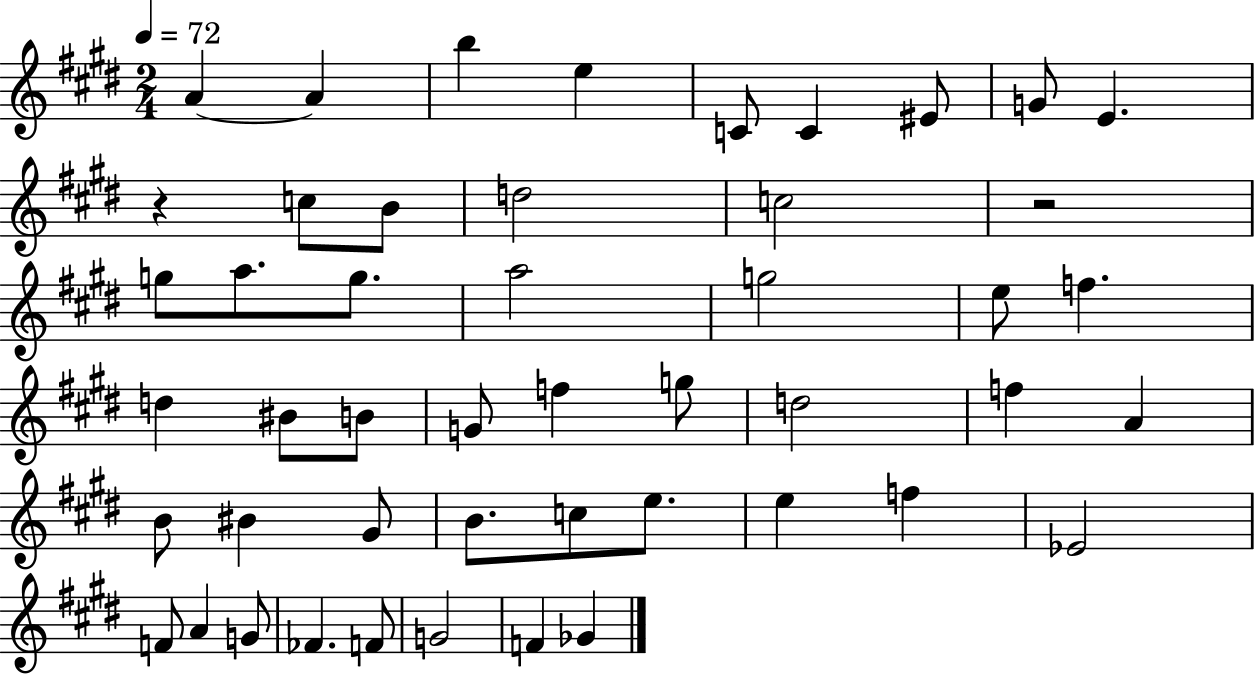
{
  \clef treble
  \numericTimeSignature
  \time 2/4
  \key e \major
  \tempo 4 = 72
  a'4~ a'4 | b''4 e''4 | c'8 c'4 eis'8 | g'8 e'4. | \break r4 c''8 b'8 | d''2 | c''2 | r2 | \break g''8 a''8. g''8. | a''2 | g''2 | e''8 f''4. | \break d''4 bis'8 b'8 | g'8 f''4 g''8 | d''2 | f''4 a'4 | \break b'8 bis'4 gis'8 | b'8. c''8 e''8. | e''4 f''4 | ees'2 | \break f'8 a'4 g'8 | fes'4. f'8 | g'2 | f'4 ges'4 | \break \bar "|."
}